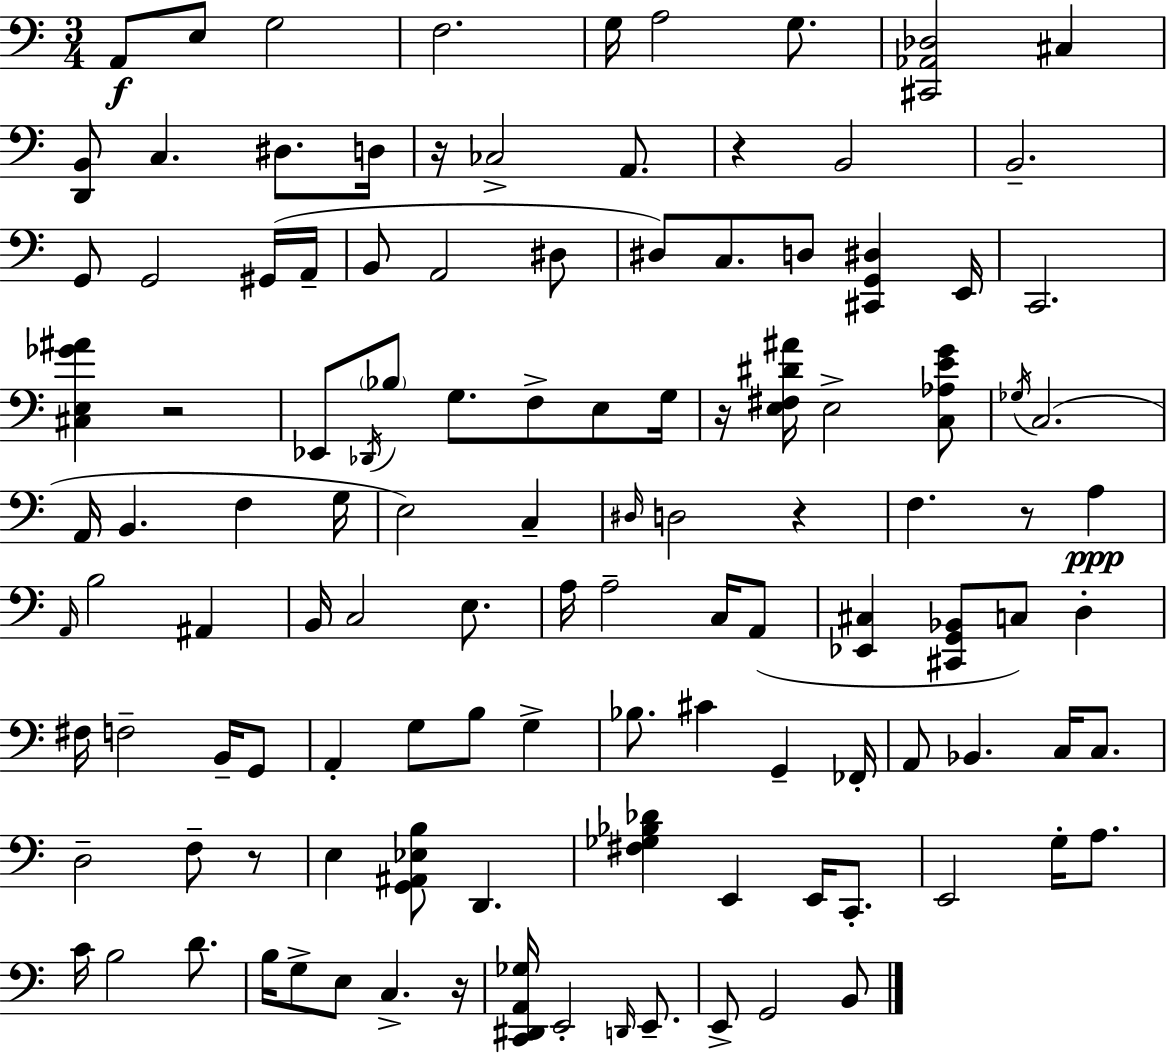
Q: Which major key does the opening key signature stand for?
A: C major